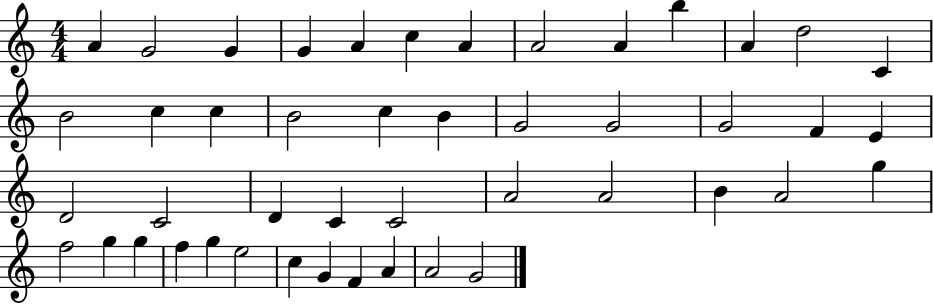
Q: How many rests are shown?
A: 0